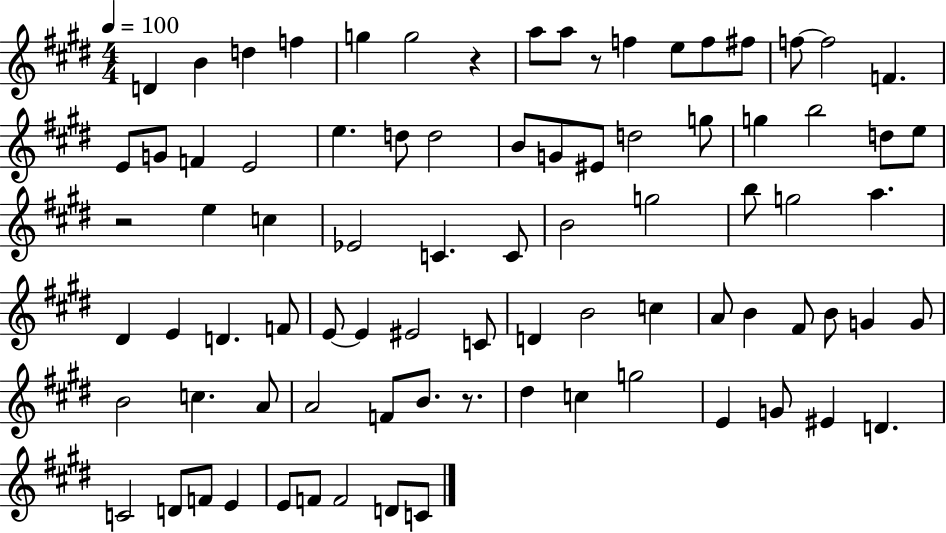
{
  \clef treble
  \numericTimeSignature
  \time 4/4
  \key e \major
  \tempo 4 = 100
  d'4 b'4 d''4 f''4 | g''4 g''2 r4 | a''8 a''8 r8 f''4 e''8 f''8 fis''8 | f''8~ f''2 f'4. | \break e'8 g'8 f'4 e'2 | e''4. d''8 d''2 | b'8 g'8 eis'8 d''2 g''8 | g''4 b''2 d''8 e''8 | \break r2 e''4 c''4 | ees'2 c'4. c'8 | b'2 g''2 | b''8 g''2 a''4. | \break dis'4 e'4 d'4. f'8 | e'8~ e'4 eis'2 c'8 | d'4 b'2 c''4 | a'8 b'4 fis'8 b'8 g'4 g'8 | \break b'2 c''4. a'8 | a'2 f'8 b'8. r8. | dis''4 c''4 g''2 | e'4 g'8 eis'4 d'4. | \break c'2 d'8 f'8 e'4 | e'8 f'8 f'2 d'8 c'8 | \bar "|."
}